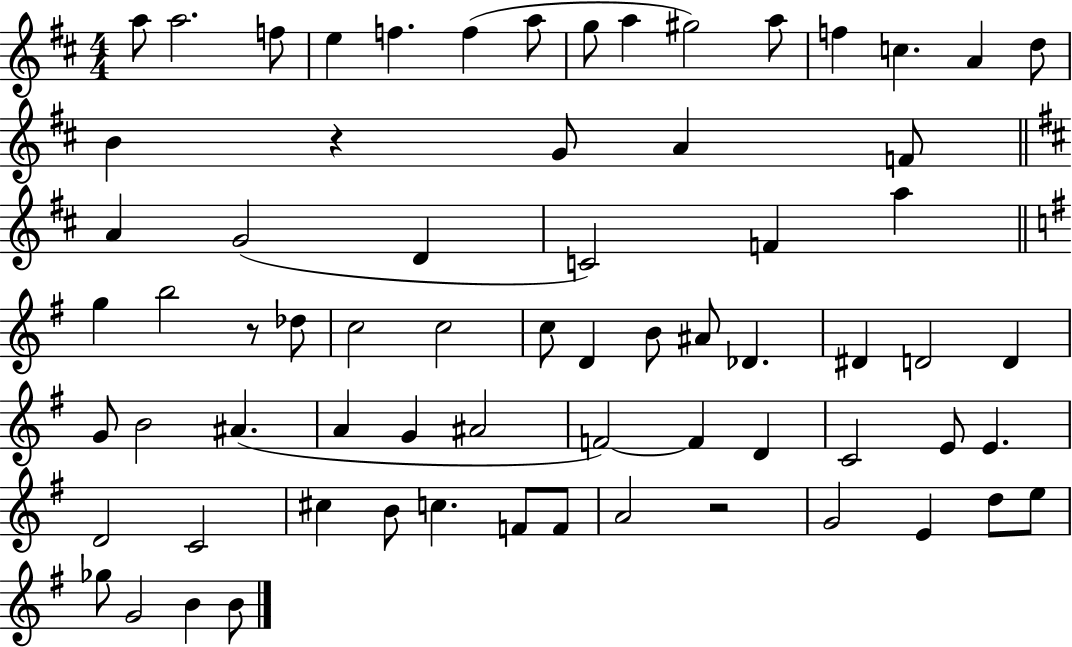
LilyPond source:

{
  \clef treble
  \numericTimeSignature
  \time 4/4
  \key d \major
  a''8 a''2. f''8 | e''4 f''4. f''4( a''8 | g''8 a''4 gis''2) a''8 | f''4 c''4. a'4 d''8 | \break b'4 r4 g'8 a'4 f'8 | \bar "||" \break \key d \major a'4 g'2( d'4 | c'2) f'4 a''4 | \bar "||" \break \key g \major g''4 b''2 r8 des''8 | c''2 c''2 | c''8 d'4 b'8 ais'8 des'4. | dis'4 d'2 d'4 | \break g'8 b'2 ais'4.( | a'4 g'4 ais'2 | f'2~) f'4 d'4 | c'2 e'8 e'4. | \break d'2 c'2 | cis''4 b'8 c''4. f'8 f'8 | a'2 r2 | g'2 e'4 d''8 e''8 | \break ges''8 g'2 b'4 b'8 | \bar "|."
}